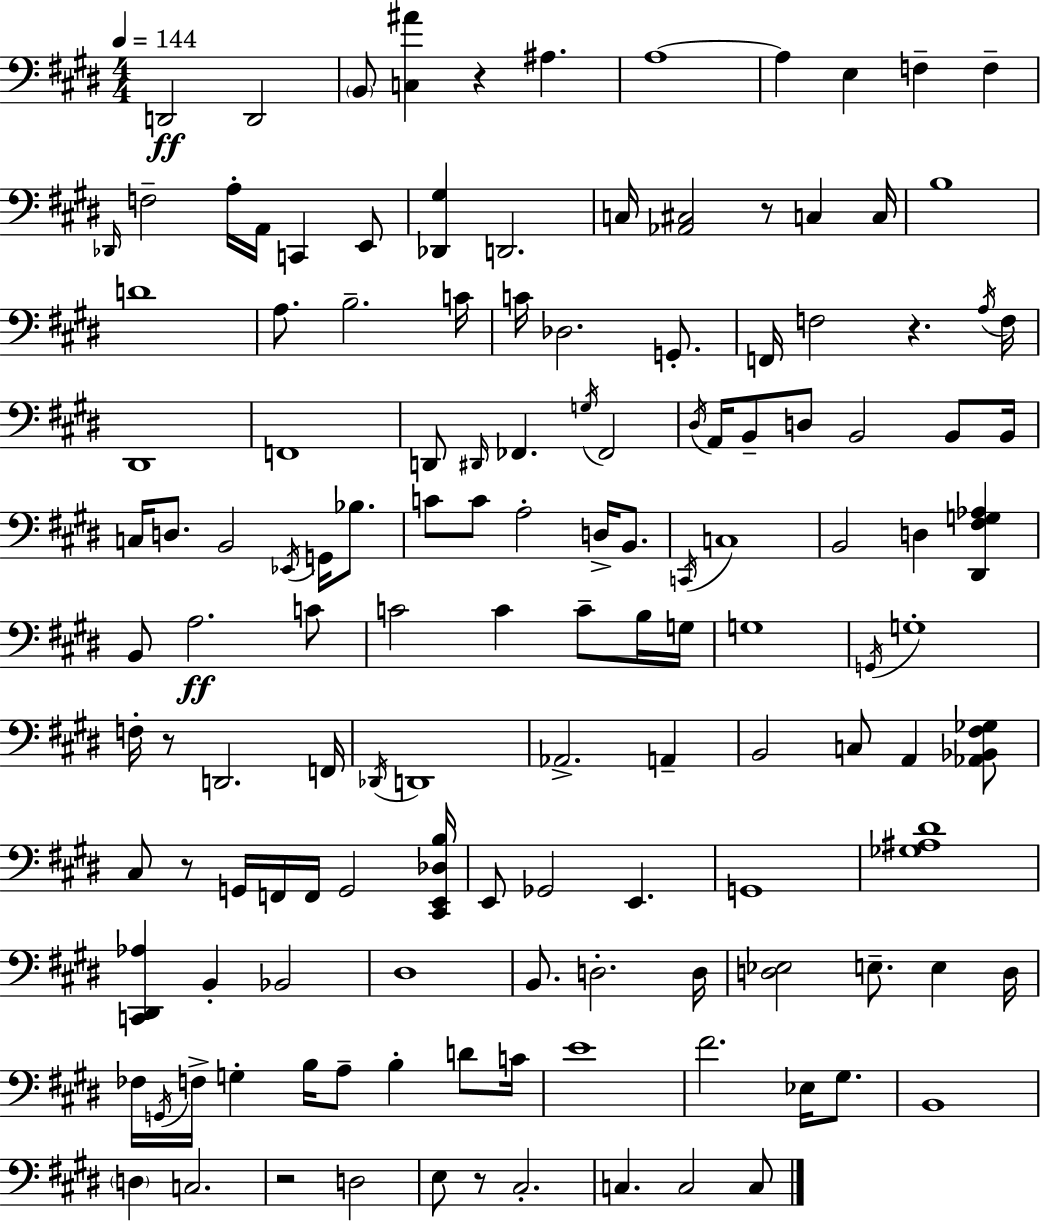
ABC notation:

X:1
T:
M:4/4
L:1/8
Q:1/4=144
K:E clef=bass
!ff!=D,,4 =D,,4 | B,, [=C,^A]2 z2 ^A,3 | A,8- | A,2 E,2 !tenuto!=F,2 !tenuto!=F,2 |
{_D,,/2} !tenuto!=F,4 .A,/2 A,,/2 =C,,2 E,, | [_D,,G,]2 =D,,6 | =C,/2 [_A,,^C,]4 z =C,2 =C,/2 | B,8 |
=D8 | A,3/2 !tenuto!B,6 =C/2 | =C/2 _D,6 .=G,,3/2 | =F,,/2 =F,4 z3 {/A,/2} =F,/2 |
D,,8 | =F,,8 | =D,, {^D,,/2} _F,,3 {/=G,/2} _F,,4 | {/D,/2} A,,/2 !tenuto!B,, =D, B,,4 B,, B,,/2 |
=C,/2 =D,3/2 B,,4 {/_E,,/2} =G,,/2 _B,3/2 | =C =C .A,4 !accent!=D,/2 B,,3/2 | {/=C,,/2} =C,8 | B,,4 =D,2 [^D,,F,=G,_A,]2 |
B,, !ff!A,6 =C | =C4 =C2 !tenuto!=C B,/2 =G,/2 | =G,8 | {/=G,,/2} .=G,8 |
.=F,/2 z =D,,6 =F,,/2 | {/_D,,/2} =D,,8 | !accent!_A,,6 !tenuto!=A,,2 | B,,4 =C, A,,2 [_A,,_B,,F,_G,] |
C, z =G,,/2 =F,,/2 =F,,/2 =G,,4 [C,,E,,_D,B,]/2 | E,, _G,,4 E,,3 | =G,,8 | [_G,^A,D]8 |
[=C,,D,,_A,]2 .B,,2 _B,,4 | D,8 | B,,3/2 .=D,6 =D,/2 | [=D,_E,]4 !tenuto!=E,3/2 =E,2 =D,/2 |
_F,/2 {/=G,,/2} !accent!=F,/2 .=G,2 B,/2 !tenuto!A, .B,2 =D =C/2 | E8 | F6 _E,/2 G,3/2 | B,,8 |
=D,2 =C,6 | z4 =D,4 | E, z .C,6 | =C,3 =C,4 =C, |]